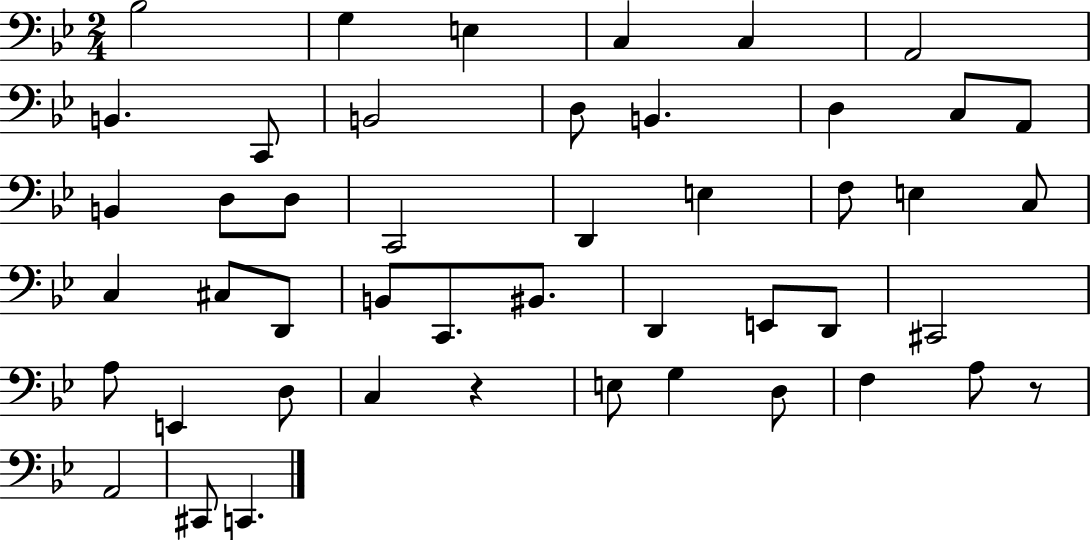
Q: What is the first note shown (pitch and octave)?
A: Bb3